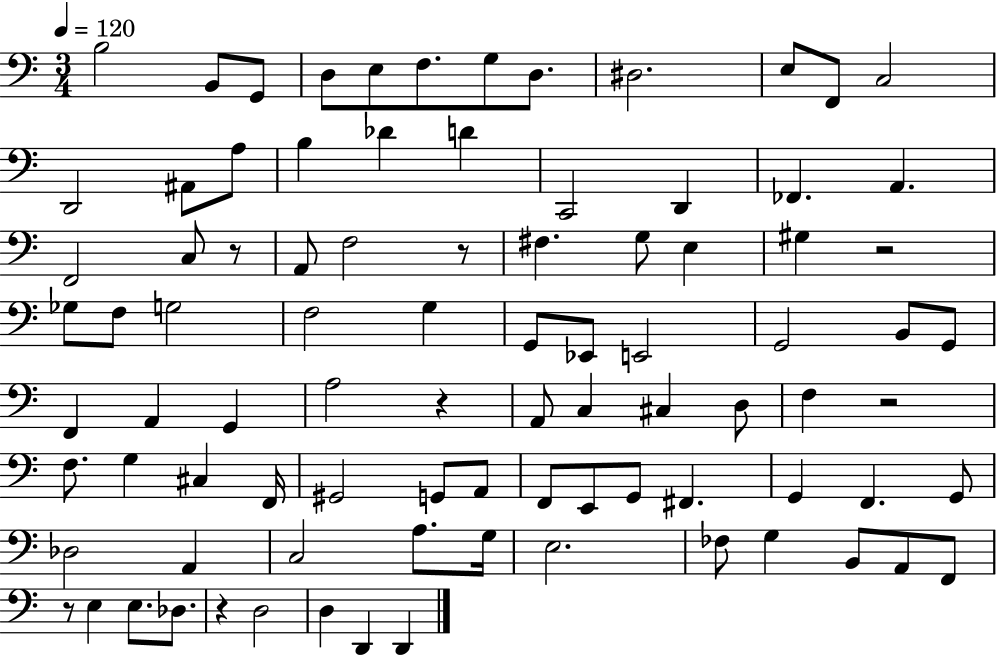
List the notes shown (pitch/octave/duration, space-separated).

B3/h B2/e G2/e D3/e E3/e F3/e. G3/e D3/e. D#3/h. E3/e F2/e C3/h D2/h A#2/e A3/e B3/q Db4/q D4/q C2/h D2/q Fb2/q. A2/q. F2/h C3/e R/e A2/e F3/h R/e F#3/q. G3/e E3/q G#3/q R/h Gb3/e F3/e G3/h F3/h G3/q G2/e Eb2/e E2/h G2/h B2/e G2/e F2/q A2/q G2/q A3/h R/q A2/e C3/q C#3/q D3/e F3/q R/h F3/e. G3/q C#3/q F2/s G#2/h G2/e A2/e F2/e E2/e G2/e F#2/q. G2/q F2/q. G2/e Db3/h A2/q C3/h A3/e. G3/s E3/h. Fb3/e G3/q B2/e A2/e F2/e R/e E3/q E3/e. Db3/e. R/q D3/h D3/q D2/q D2/q